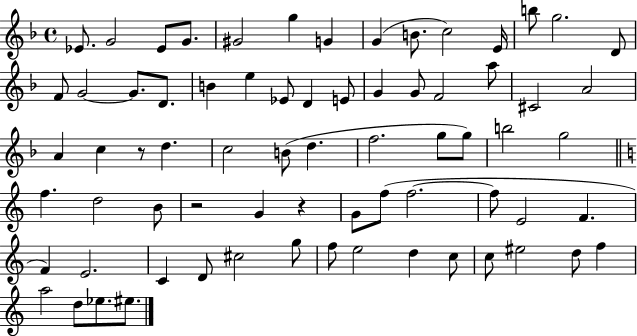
X:1
T:
M:C
L:1/8
K:F
_E3/2 G4 _E G3/2 | ^G4 =g2 =G2 | (G2 =B3/2 c4) E/2 | =b g6 D |
F G4- G3/2 D3/2 | =B2 e2 _E D2 =E | G2 G F4 a | ^C4 A4 |
A2 c2 z d3 | c4 (=B d3 | f6 g g) | =b4 g4 ||
K:C
f3 d4 B | z4 G2 z2 | G (f f6- | f E4 F3 |
F2) E6 | C2 D ^c4 g | f e4 d2 c | c ^e4 d f2 |
a4 d _e3/2 ^e3/2 |]